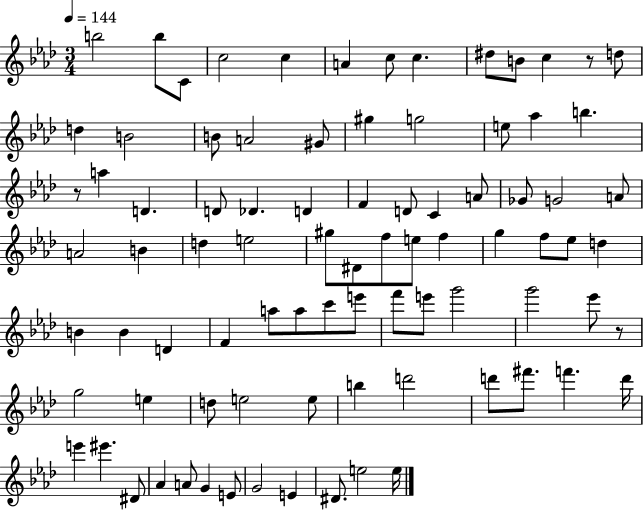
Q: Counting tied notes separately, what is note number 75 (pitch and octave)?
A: Ab4